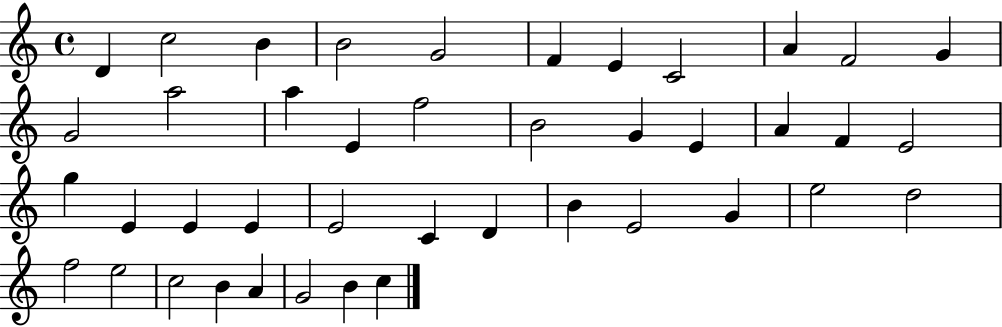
X:1
T:
M:C
L:1/8
K:C
D2 c4 B2 | B4 G4 | F2 E2 C4 | A2 F4 G2 |
G4 a4 | a2 E2 f4 | B4 G2 E2 | A2 F2 E4 |
g2 E2 E2 E2 | E4 C2 D2 | B2 E4 G2 | e4 d4 |
f4 e4 | c4 B2 A2 | G4 B2 c2 |]